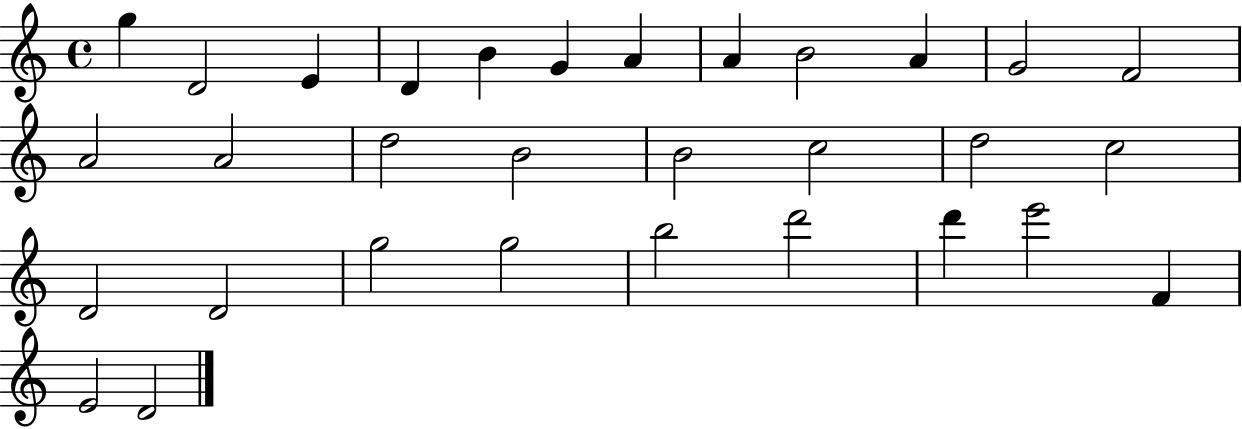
G5/q D4/h E4/q D4/q B4/q G4/q A4/q A4/q B4/h A4/q G4/h F4/h A4/h A4/h D5/h B4/h B4/h C5/h D5/h C5/h D4/h D4/h G5/h G5/h B5/h D6/h D6/q E6/h F4/q E4/h D4/h